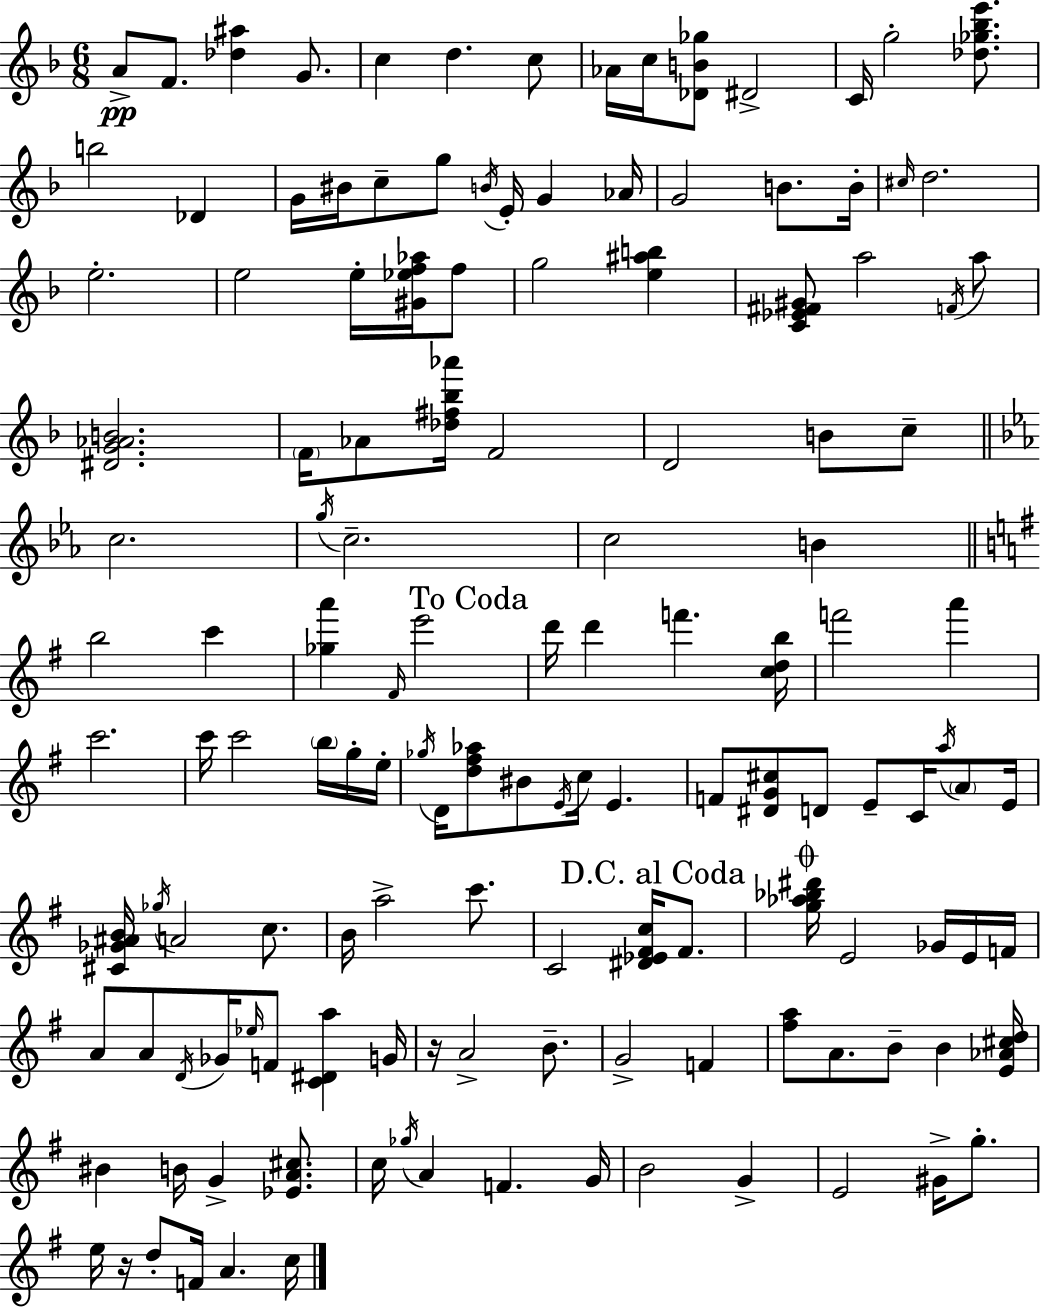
{
  \clef treble
  \numericTimeSignature
  \time 6/8
  \key f \major
  a'8->\pp f'8. <des'' ais''>4 g'8. | c''4 d''4. c''8 | aes'16 c''16 <des' b' ges''>8 dis'2-> | c'16 g''2-. <des'' ges'' bes'' e'''>8. | \break b''2 des'4 | g'16 bis'16 c''8-- g''8 \acciaccatura { b'16 } e'16-. g'4 aes'16 | g'2 b'8. b'16-. | \grace { cis''16 } d''2. | \break e''2.-. | e''2 e''16-. <gis' ees'' f'' aes''>16 f''8 | g''2 <e'' ais'' b''>4 | <c' ees' fis' gis'>8 a''2 \acciaccatura { f'16 } a''8 | \break <dis' g' aes' b'>2. | \parenthesize f'16 aes'8 <des'' fis'' bes'' aes'''>16 f'2 | d'2 b'8 c''8-- | \bar "||" \break \key ees \major c''2. | \acciaccatura { g''16 } c''2.-- | c''2 b'4 | \bar "||" \break \key g \major b''2 c'''4 | <ges'' a'''>4 \grace { fis'16 } e'''2 | \once \override Score.RehearsalMark.break-visibility = #begin-of-line-invisible \once \override Score.RehearsalMark.self-alignment-X = #RIGHT \mark "To Coda" d'''16 d'''4 f'''4. <c'' d'' b''>16 | f'''2 a'''4 | \break c'''2. | c'''16 c'''2 \parenthesize b''16 g''16-. e''16-. | \acciaccatura { ges''16 } d'16 <d'' fis'' aes''>8 bis'8 \acciaccatura { e'16 } c''16 e'4. | f'8 <dis' g' cis''>8 d'8 e'8-- c'16 \acciaccatura { a''16 } \parenthesize a'8 e'16 | \break <cis' ges' ais' b'>16 \acciaccatura { ges''16 } a'2 c''8. | b'16 a''2-> c'''8. | c'2 <dis' ees' fis' c''>16 fis'8. | \once \override Score.RehearsalMark.break-visibility = #begin-of-line-invisible \once \override Score.RehearsalMark.self-alignment-X = #RIGHT \mark "D.C. al Coda" <>^\markup { \musicglyph "scripts.coda" } <g'' aes'' bes'' dis'''>16 e'2 ges'16 e'16 f'16 | \break a'8 a'8 \acciaccatura { d'16 } ges'16 \grace { ees''16 } f'8 <c' dis' a''>4 g'16 | r16 a'2-> b'8.-- | g'2-> f'4 | <fis'' a''>8 a'8. b'8-- b'4 <e' aes' cis'' d''>16 | \break bis'4 b'16 g'4-> <ees' a' cis''>8. | c''16 \acciaccatura { ges''16 } a'4 f'4. g'16 | b'2 g'4-> | e'2 gis'16-> g''8.-. | \break e''16 r16 d''8-. f'16 a'4. c''16 | \bar "|."
}